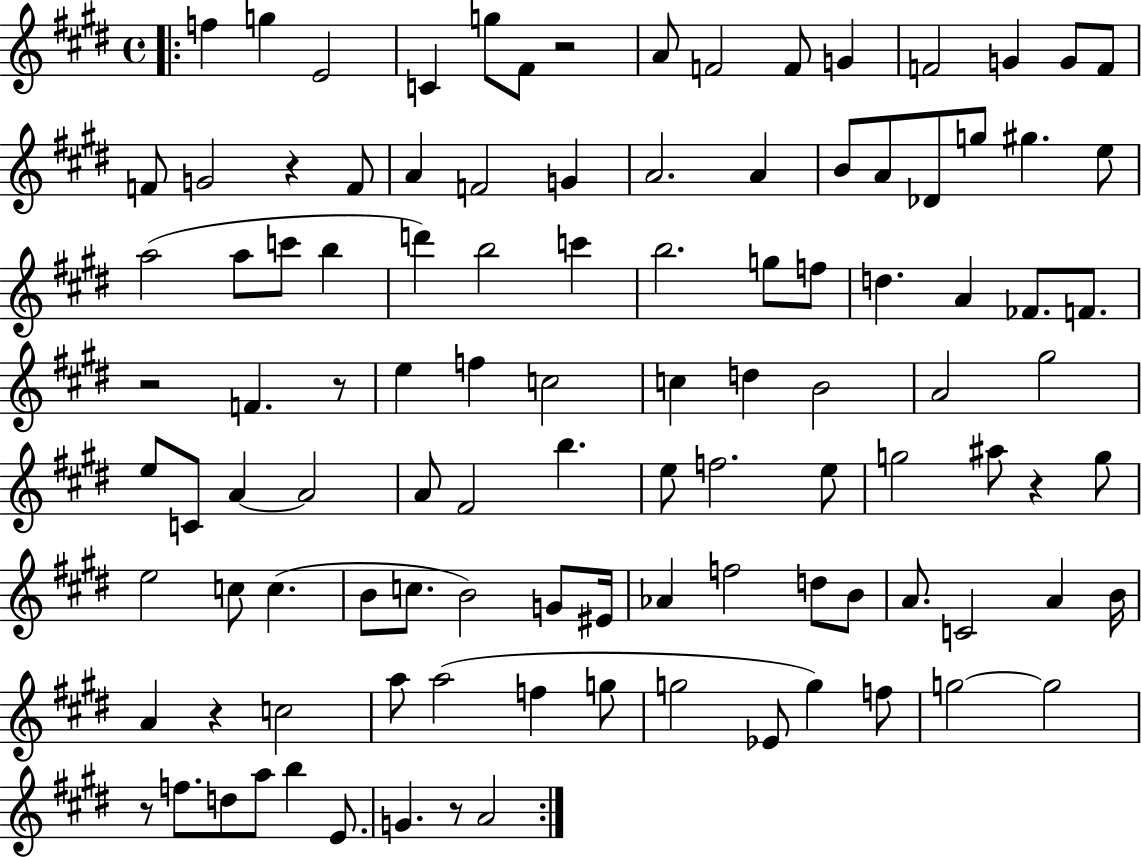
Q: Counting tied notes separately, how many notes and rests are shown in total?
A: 107